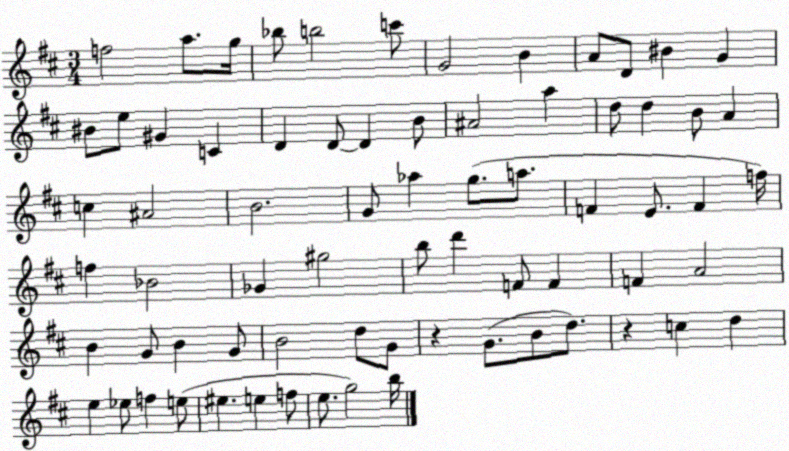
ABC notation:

X:1
T:
M:3/4
L:1/8
K:D
=f4 a3/2 g/2 | _b =b4 =c' | G4 B2 | A D ^B2 G2 |
^B e ^G2 =C2 | D2 D- D2 B | ^A4 =a2 | d d2 B A2 |
=c2 ^A4 | B6 | G _a2 (g3/2 =a3/2 | =F2 E3/2 =F2 =f/2) |
=f2 _B4 | _G2 ^g4 | b d'2 =F =F2 | =F2 A4 |
B2 G B2 G | B4 d G | z2 (G3/2 B d3/2) | z2 =c2 d2 |
e2 _e =f2 (=e | ^e3 =e2 =f | e3/2 g4) b/2 |]